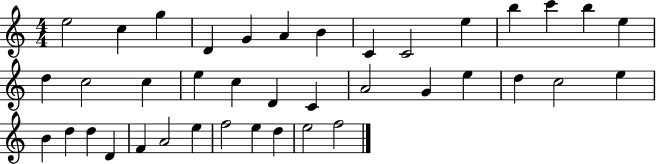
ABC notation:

X:1
T:
M:4/4
L:1/8
K:C
e4 c2 g2 | D2 G2 A2 B2 | C2 C4 e2 | b2 c'2 b2 e2 |
d2 c4 c2 | e2 c2 D2 C2 | A4 G2 e2 | d2 c4 e2 |
B2 d2 d2 D2 | F2 A4 e2 | f4 e2 d2 | e4 f4 |]